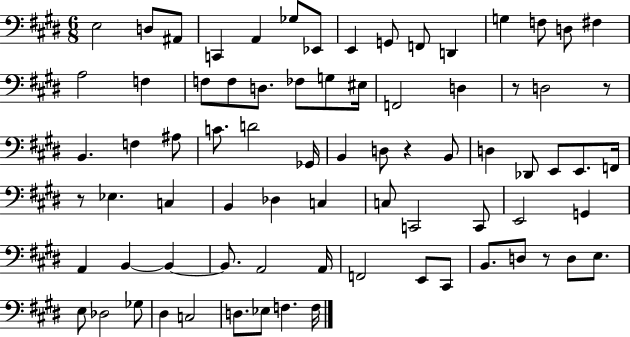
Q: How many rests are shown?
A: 5